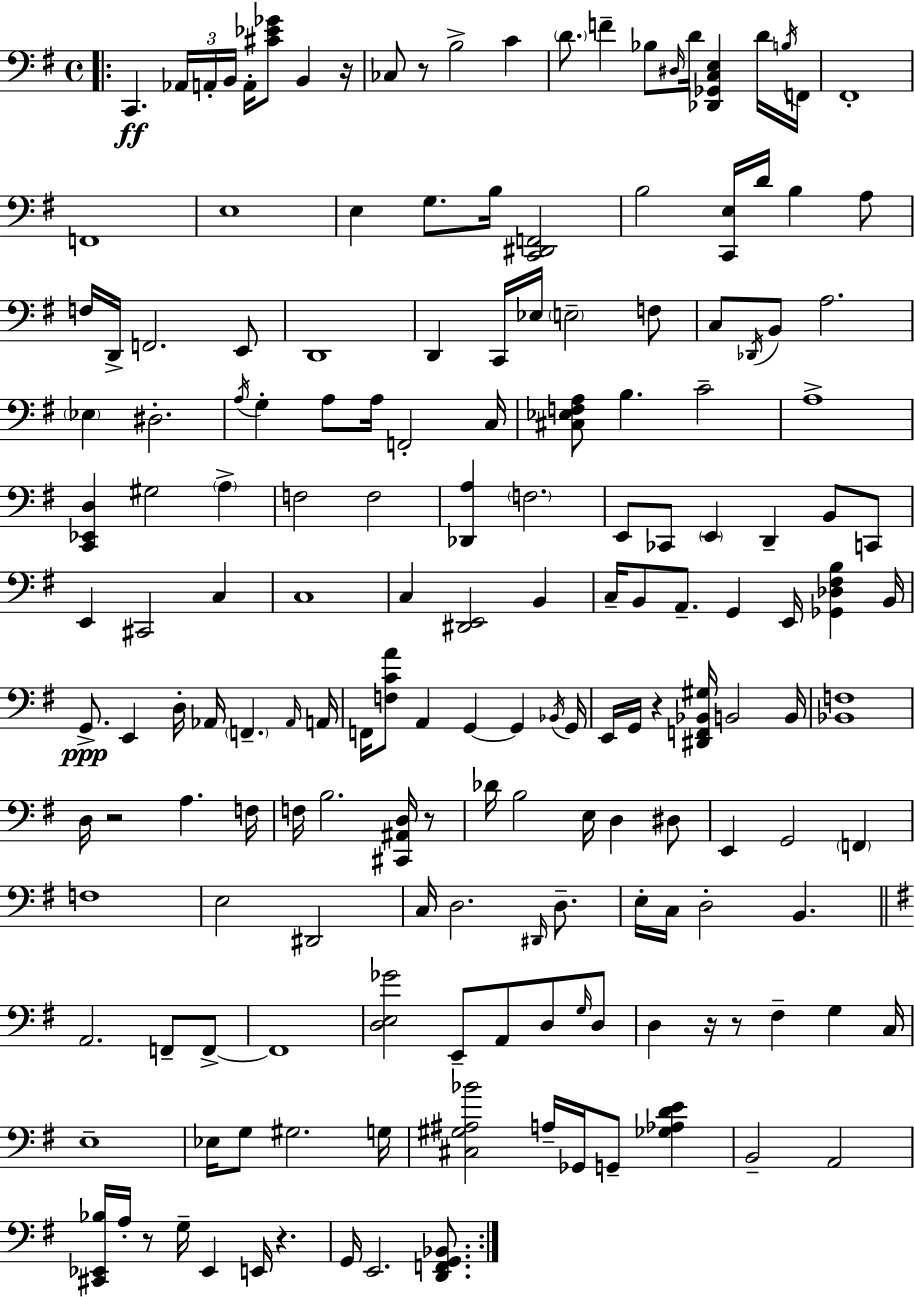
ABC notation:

X:1
T:
M:C
L:1/8
K:Em clef=bass
|: !ff!C,,3 (3_A,,/2 .=A,,/2 B,,/2 .=A,,/2 [^C_E_G] B,,2 z/2 | _C, z !accent!B,4 =C2 | D3/2 !tenuto!=F2 _B, {^D,/2} =D/2 [_D,,_G,,C,E,]2 =D/2 {/=B,/2} =F,,/2 | .F,,8 |
=F,,8 | E,8 | E,2 G,3/2 B,/2 [C,,^D,,=F,,]4 | B,4 [C,,E,]/2 D/2 B,2 A, |
=F,/2 !accent!D,,/2 =F,,6 E,, | D,,8 | D,,2 C,,/2 _E,/2 !tenuto!=E,4 =F, | C, {/_D,,/2} B,, A,6 |
_E,2 .^D,6 | {/A,/2} .G,2 A, A,/2 .=F,,4 C,/2 | [^C,_E,=F,A,] B,3 !tenuto!=C4 | !accent!A,8 |
[C,,_E,,D,]2 ^G,4 !accent!A,2 | =F,4 =F,4 | [_D,,A,]2 =F,6 | E,, _C,, E,,2 !tenuto!D,,2 B,, =C,, |
E,,2 ^C,,4 =C,2 | C,8 | C,2 [^D,,E,,]4 B,,2 | !tenuto!C,/2 B,, !tenuto!A,,3/2 G,,2 E,,/2 [_G,,_D,F,B,]2 B,,/2 |
!ppp!!accent!G,,3/2 E,,2 .D,/2 _A,,/2 !tenuto!=F,,3 {_A,,/2} =A,,/2 | =F,,/2 [=F,CA] A,,2 G,,2- G,,2 {/_B,,/2} G,,/2 | E,,/2 G,,/2 z2 [^D,,=F,,_B,,^G,]/2 =B,,4 =B,,/2 | [_B,,=F,]8 |
D,/2 z4 A,3 =F,/2 | =F,/2 B,6 [^C,,^A,,D,]/2 z | _D/2 B,4 E,/2 =D,2 ^D, | E,,2 G,,4 =F,,2 |
=F,8 | E,4 ^D,,4 | C,/2 D,6 {^D,,/2} !tenuto!=D,3/2 | .E,/2 C,/2 .D,4 B,,3 ||
K:G clef=bass
A,,6 !tenuto!=F,, !accent!=F,,- | =F,,8 | [D,E,_G]4 !tenuto!E,, A,, D, {=G,/2} D, | D,2 z/2 z !tenuto!F,2 G,2 C,/2 |
!tenuto!E,8 | _E,/2 G, ^G,6 =G,/2 | [^C,^G,^A,_B]4 !tenuto!=A,/2 _G,,/2 !tenuto!=G,, [_G,_A,DE]2 | !tenuto!B,,4 A,,4 |
[^C,,_E,,_B,]/2 .A,/2 z !tenuto!G,/2 _E,,2 =E,,/2 z3 | G,,/2 E,,6 [D,,=F,,G,,_B,,]3/2 :|